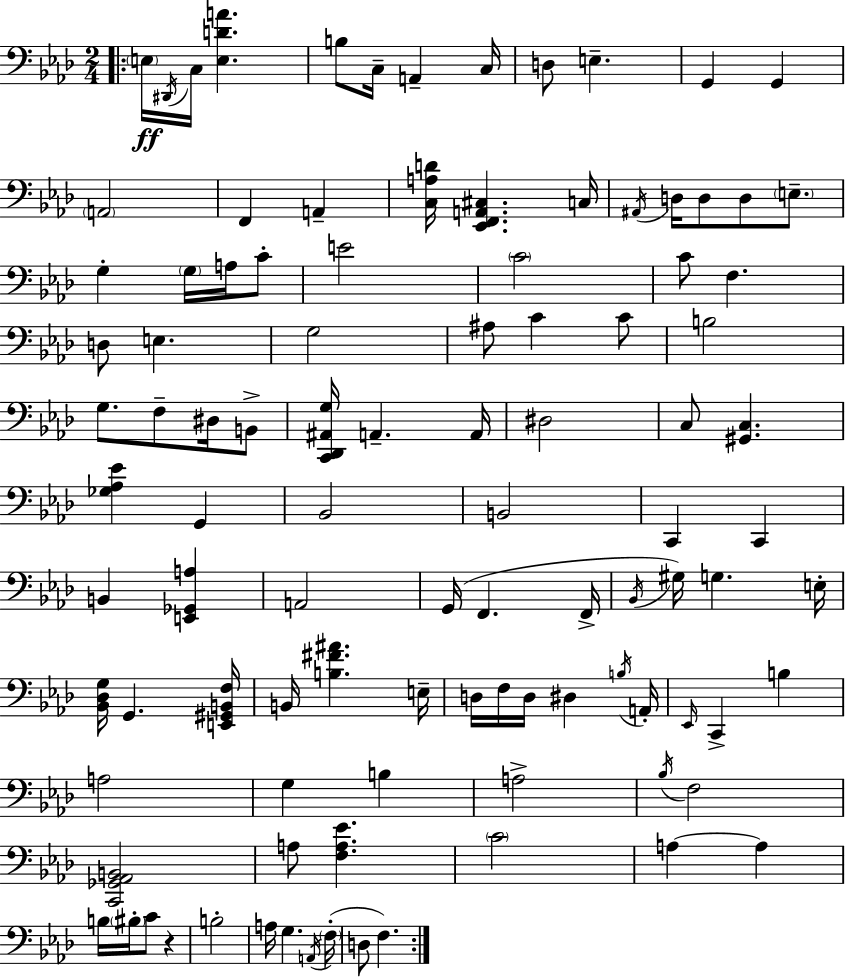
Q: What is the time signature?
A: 2/4